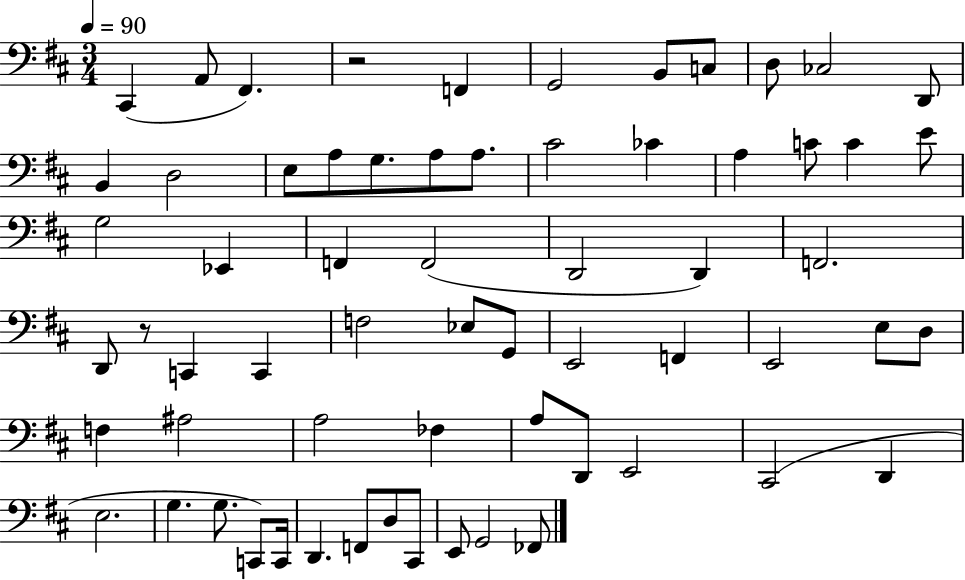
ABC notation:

X:1
T:
M:3/4
L:1/8
Q:1/4=90
K:D clef=bass
(C,,2 A,, F,,3) | z4 =F,,2 | G,,4 B,, =C, | D, _C,4 D,, |
B,,2 D,4 | E, A, G,3/2 A, A,3/2 | C4 _C2 | A,2 =C =C2 E |
G,4 _E,,2 | =F,,2 (=F,,4 | D,,4 D,,2) | =F,,6 |
D,, z =C,,2 =C,,2 | =F,4 _E, G,, | E,,4 =F,,2 | E,,4 E, D, |
=F,2 ^A,4 | A,4 _F,2 | A, D,, E,,4 | (C,,4 D,,2 |
E,6 | G,3 G,3/2 =C,,) =C,,/2 | D,,3 =F,, D, C,, | E,, G,,4 _F,, |]